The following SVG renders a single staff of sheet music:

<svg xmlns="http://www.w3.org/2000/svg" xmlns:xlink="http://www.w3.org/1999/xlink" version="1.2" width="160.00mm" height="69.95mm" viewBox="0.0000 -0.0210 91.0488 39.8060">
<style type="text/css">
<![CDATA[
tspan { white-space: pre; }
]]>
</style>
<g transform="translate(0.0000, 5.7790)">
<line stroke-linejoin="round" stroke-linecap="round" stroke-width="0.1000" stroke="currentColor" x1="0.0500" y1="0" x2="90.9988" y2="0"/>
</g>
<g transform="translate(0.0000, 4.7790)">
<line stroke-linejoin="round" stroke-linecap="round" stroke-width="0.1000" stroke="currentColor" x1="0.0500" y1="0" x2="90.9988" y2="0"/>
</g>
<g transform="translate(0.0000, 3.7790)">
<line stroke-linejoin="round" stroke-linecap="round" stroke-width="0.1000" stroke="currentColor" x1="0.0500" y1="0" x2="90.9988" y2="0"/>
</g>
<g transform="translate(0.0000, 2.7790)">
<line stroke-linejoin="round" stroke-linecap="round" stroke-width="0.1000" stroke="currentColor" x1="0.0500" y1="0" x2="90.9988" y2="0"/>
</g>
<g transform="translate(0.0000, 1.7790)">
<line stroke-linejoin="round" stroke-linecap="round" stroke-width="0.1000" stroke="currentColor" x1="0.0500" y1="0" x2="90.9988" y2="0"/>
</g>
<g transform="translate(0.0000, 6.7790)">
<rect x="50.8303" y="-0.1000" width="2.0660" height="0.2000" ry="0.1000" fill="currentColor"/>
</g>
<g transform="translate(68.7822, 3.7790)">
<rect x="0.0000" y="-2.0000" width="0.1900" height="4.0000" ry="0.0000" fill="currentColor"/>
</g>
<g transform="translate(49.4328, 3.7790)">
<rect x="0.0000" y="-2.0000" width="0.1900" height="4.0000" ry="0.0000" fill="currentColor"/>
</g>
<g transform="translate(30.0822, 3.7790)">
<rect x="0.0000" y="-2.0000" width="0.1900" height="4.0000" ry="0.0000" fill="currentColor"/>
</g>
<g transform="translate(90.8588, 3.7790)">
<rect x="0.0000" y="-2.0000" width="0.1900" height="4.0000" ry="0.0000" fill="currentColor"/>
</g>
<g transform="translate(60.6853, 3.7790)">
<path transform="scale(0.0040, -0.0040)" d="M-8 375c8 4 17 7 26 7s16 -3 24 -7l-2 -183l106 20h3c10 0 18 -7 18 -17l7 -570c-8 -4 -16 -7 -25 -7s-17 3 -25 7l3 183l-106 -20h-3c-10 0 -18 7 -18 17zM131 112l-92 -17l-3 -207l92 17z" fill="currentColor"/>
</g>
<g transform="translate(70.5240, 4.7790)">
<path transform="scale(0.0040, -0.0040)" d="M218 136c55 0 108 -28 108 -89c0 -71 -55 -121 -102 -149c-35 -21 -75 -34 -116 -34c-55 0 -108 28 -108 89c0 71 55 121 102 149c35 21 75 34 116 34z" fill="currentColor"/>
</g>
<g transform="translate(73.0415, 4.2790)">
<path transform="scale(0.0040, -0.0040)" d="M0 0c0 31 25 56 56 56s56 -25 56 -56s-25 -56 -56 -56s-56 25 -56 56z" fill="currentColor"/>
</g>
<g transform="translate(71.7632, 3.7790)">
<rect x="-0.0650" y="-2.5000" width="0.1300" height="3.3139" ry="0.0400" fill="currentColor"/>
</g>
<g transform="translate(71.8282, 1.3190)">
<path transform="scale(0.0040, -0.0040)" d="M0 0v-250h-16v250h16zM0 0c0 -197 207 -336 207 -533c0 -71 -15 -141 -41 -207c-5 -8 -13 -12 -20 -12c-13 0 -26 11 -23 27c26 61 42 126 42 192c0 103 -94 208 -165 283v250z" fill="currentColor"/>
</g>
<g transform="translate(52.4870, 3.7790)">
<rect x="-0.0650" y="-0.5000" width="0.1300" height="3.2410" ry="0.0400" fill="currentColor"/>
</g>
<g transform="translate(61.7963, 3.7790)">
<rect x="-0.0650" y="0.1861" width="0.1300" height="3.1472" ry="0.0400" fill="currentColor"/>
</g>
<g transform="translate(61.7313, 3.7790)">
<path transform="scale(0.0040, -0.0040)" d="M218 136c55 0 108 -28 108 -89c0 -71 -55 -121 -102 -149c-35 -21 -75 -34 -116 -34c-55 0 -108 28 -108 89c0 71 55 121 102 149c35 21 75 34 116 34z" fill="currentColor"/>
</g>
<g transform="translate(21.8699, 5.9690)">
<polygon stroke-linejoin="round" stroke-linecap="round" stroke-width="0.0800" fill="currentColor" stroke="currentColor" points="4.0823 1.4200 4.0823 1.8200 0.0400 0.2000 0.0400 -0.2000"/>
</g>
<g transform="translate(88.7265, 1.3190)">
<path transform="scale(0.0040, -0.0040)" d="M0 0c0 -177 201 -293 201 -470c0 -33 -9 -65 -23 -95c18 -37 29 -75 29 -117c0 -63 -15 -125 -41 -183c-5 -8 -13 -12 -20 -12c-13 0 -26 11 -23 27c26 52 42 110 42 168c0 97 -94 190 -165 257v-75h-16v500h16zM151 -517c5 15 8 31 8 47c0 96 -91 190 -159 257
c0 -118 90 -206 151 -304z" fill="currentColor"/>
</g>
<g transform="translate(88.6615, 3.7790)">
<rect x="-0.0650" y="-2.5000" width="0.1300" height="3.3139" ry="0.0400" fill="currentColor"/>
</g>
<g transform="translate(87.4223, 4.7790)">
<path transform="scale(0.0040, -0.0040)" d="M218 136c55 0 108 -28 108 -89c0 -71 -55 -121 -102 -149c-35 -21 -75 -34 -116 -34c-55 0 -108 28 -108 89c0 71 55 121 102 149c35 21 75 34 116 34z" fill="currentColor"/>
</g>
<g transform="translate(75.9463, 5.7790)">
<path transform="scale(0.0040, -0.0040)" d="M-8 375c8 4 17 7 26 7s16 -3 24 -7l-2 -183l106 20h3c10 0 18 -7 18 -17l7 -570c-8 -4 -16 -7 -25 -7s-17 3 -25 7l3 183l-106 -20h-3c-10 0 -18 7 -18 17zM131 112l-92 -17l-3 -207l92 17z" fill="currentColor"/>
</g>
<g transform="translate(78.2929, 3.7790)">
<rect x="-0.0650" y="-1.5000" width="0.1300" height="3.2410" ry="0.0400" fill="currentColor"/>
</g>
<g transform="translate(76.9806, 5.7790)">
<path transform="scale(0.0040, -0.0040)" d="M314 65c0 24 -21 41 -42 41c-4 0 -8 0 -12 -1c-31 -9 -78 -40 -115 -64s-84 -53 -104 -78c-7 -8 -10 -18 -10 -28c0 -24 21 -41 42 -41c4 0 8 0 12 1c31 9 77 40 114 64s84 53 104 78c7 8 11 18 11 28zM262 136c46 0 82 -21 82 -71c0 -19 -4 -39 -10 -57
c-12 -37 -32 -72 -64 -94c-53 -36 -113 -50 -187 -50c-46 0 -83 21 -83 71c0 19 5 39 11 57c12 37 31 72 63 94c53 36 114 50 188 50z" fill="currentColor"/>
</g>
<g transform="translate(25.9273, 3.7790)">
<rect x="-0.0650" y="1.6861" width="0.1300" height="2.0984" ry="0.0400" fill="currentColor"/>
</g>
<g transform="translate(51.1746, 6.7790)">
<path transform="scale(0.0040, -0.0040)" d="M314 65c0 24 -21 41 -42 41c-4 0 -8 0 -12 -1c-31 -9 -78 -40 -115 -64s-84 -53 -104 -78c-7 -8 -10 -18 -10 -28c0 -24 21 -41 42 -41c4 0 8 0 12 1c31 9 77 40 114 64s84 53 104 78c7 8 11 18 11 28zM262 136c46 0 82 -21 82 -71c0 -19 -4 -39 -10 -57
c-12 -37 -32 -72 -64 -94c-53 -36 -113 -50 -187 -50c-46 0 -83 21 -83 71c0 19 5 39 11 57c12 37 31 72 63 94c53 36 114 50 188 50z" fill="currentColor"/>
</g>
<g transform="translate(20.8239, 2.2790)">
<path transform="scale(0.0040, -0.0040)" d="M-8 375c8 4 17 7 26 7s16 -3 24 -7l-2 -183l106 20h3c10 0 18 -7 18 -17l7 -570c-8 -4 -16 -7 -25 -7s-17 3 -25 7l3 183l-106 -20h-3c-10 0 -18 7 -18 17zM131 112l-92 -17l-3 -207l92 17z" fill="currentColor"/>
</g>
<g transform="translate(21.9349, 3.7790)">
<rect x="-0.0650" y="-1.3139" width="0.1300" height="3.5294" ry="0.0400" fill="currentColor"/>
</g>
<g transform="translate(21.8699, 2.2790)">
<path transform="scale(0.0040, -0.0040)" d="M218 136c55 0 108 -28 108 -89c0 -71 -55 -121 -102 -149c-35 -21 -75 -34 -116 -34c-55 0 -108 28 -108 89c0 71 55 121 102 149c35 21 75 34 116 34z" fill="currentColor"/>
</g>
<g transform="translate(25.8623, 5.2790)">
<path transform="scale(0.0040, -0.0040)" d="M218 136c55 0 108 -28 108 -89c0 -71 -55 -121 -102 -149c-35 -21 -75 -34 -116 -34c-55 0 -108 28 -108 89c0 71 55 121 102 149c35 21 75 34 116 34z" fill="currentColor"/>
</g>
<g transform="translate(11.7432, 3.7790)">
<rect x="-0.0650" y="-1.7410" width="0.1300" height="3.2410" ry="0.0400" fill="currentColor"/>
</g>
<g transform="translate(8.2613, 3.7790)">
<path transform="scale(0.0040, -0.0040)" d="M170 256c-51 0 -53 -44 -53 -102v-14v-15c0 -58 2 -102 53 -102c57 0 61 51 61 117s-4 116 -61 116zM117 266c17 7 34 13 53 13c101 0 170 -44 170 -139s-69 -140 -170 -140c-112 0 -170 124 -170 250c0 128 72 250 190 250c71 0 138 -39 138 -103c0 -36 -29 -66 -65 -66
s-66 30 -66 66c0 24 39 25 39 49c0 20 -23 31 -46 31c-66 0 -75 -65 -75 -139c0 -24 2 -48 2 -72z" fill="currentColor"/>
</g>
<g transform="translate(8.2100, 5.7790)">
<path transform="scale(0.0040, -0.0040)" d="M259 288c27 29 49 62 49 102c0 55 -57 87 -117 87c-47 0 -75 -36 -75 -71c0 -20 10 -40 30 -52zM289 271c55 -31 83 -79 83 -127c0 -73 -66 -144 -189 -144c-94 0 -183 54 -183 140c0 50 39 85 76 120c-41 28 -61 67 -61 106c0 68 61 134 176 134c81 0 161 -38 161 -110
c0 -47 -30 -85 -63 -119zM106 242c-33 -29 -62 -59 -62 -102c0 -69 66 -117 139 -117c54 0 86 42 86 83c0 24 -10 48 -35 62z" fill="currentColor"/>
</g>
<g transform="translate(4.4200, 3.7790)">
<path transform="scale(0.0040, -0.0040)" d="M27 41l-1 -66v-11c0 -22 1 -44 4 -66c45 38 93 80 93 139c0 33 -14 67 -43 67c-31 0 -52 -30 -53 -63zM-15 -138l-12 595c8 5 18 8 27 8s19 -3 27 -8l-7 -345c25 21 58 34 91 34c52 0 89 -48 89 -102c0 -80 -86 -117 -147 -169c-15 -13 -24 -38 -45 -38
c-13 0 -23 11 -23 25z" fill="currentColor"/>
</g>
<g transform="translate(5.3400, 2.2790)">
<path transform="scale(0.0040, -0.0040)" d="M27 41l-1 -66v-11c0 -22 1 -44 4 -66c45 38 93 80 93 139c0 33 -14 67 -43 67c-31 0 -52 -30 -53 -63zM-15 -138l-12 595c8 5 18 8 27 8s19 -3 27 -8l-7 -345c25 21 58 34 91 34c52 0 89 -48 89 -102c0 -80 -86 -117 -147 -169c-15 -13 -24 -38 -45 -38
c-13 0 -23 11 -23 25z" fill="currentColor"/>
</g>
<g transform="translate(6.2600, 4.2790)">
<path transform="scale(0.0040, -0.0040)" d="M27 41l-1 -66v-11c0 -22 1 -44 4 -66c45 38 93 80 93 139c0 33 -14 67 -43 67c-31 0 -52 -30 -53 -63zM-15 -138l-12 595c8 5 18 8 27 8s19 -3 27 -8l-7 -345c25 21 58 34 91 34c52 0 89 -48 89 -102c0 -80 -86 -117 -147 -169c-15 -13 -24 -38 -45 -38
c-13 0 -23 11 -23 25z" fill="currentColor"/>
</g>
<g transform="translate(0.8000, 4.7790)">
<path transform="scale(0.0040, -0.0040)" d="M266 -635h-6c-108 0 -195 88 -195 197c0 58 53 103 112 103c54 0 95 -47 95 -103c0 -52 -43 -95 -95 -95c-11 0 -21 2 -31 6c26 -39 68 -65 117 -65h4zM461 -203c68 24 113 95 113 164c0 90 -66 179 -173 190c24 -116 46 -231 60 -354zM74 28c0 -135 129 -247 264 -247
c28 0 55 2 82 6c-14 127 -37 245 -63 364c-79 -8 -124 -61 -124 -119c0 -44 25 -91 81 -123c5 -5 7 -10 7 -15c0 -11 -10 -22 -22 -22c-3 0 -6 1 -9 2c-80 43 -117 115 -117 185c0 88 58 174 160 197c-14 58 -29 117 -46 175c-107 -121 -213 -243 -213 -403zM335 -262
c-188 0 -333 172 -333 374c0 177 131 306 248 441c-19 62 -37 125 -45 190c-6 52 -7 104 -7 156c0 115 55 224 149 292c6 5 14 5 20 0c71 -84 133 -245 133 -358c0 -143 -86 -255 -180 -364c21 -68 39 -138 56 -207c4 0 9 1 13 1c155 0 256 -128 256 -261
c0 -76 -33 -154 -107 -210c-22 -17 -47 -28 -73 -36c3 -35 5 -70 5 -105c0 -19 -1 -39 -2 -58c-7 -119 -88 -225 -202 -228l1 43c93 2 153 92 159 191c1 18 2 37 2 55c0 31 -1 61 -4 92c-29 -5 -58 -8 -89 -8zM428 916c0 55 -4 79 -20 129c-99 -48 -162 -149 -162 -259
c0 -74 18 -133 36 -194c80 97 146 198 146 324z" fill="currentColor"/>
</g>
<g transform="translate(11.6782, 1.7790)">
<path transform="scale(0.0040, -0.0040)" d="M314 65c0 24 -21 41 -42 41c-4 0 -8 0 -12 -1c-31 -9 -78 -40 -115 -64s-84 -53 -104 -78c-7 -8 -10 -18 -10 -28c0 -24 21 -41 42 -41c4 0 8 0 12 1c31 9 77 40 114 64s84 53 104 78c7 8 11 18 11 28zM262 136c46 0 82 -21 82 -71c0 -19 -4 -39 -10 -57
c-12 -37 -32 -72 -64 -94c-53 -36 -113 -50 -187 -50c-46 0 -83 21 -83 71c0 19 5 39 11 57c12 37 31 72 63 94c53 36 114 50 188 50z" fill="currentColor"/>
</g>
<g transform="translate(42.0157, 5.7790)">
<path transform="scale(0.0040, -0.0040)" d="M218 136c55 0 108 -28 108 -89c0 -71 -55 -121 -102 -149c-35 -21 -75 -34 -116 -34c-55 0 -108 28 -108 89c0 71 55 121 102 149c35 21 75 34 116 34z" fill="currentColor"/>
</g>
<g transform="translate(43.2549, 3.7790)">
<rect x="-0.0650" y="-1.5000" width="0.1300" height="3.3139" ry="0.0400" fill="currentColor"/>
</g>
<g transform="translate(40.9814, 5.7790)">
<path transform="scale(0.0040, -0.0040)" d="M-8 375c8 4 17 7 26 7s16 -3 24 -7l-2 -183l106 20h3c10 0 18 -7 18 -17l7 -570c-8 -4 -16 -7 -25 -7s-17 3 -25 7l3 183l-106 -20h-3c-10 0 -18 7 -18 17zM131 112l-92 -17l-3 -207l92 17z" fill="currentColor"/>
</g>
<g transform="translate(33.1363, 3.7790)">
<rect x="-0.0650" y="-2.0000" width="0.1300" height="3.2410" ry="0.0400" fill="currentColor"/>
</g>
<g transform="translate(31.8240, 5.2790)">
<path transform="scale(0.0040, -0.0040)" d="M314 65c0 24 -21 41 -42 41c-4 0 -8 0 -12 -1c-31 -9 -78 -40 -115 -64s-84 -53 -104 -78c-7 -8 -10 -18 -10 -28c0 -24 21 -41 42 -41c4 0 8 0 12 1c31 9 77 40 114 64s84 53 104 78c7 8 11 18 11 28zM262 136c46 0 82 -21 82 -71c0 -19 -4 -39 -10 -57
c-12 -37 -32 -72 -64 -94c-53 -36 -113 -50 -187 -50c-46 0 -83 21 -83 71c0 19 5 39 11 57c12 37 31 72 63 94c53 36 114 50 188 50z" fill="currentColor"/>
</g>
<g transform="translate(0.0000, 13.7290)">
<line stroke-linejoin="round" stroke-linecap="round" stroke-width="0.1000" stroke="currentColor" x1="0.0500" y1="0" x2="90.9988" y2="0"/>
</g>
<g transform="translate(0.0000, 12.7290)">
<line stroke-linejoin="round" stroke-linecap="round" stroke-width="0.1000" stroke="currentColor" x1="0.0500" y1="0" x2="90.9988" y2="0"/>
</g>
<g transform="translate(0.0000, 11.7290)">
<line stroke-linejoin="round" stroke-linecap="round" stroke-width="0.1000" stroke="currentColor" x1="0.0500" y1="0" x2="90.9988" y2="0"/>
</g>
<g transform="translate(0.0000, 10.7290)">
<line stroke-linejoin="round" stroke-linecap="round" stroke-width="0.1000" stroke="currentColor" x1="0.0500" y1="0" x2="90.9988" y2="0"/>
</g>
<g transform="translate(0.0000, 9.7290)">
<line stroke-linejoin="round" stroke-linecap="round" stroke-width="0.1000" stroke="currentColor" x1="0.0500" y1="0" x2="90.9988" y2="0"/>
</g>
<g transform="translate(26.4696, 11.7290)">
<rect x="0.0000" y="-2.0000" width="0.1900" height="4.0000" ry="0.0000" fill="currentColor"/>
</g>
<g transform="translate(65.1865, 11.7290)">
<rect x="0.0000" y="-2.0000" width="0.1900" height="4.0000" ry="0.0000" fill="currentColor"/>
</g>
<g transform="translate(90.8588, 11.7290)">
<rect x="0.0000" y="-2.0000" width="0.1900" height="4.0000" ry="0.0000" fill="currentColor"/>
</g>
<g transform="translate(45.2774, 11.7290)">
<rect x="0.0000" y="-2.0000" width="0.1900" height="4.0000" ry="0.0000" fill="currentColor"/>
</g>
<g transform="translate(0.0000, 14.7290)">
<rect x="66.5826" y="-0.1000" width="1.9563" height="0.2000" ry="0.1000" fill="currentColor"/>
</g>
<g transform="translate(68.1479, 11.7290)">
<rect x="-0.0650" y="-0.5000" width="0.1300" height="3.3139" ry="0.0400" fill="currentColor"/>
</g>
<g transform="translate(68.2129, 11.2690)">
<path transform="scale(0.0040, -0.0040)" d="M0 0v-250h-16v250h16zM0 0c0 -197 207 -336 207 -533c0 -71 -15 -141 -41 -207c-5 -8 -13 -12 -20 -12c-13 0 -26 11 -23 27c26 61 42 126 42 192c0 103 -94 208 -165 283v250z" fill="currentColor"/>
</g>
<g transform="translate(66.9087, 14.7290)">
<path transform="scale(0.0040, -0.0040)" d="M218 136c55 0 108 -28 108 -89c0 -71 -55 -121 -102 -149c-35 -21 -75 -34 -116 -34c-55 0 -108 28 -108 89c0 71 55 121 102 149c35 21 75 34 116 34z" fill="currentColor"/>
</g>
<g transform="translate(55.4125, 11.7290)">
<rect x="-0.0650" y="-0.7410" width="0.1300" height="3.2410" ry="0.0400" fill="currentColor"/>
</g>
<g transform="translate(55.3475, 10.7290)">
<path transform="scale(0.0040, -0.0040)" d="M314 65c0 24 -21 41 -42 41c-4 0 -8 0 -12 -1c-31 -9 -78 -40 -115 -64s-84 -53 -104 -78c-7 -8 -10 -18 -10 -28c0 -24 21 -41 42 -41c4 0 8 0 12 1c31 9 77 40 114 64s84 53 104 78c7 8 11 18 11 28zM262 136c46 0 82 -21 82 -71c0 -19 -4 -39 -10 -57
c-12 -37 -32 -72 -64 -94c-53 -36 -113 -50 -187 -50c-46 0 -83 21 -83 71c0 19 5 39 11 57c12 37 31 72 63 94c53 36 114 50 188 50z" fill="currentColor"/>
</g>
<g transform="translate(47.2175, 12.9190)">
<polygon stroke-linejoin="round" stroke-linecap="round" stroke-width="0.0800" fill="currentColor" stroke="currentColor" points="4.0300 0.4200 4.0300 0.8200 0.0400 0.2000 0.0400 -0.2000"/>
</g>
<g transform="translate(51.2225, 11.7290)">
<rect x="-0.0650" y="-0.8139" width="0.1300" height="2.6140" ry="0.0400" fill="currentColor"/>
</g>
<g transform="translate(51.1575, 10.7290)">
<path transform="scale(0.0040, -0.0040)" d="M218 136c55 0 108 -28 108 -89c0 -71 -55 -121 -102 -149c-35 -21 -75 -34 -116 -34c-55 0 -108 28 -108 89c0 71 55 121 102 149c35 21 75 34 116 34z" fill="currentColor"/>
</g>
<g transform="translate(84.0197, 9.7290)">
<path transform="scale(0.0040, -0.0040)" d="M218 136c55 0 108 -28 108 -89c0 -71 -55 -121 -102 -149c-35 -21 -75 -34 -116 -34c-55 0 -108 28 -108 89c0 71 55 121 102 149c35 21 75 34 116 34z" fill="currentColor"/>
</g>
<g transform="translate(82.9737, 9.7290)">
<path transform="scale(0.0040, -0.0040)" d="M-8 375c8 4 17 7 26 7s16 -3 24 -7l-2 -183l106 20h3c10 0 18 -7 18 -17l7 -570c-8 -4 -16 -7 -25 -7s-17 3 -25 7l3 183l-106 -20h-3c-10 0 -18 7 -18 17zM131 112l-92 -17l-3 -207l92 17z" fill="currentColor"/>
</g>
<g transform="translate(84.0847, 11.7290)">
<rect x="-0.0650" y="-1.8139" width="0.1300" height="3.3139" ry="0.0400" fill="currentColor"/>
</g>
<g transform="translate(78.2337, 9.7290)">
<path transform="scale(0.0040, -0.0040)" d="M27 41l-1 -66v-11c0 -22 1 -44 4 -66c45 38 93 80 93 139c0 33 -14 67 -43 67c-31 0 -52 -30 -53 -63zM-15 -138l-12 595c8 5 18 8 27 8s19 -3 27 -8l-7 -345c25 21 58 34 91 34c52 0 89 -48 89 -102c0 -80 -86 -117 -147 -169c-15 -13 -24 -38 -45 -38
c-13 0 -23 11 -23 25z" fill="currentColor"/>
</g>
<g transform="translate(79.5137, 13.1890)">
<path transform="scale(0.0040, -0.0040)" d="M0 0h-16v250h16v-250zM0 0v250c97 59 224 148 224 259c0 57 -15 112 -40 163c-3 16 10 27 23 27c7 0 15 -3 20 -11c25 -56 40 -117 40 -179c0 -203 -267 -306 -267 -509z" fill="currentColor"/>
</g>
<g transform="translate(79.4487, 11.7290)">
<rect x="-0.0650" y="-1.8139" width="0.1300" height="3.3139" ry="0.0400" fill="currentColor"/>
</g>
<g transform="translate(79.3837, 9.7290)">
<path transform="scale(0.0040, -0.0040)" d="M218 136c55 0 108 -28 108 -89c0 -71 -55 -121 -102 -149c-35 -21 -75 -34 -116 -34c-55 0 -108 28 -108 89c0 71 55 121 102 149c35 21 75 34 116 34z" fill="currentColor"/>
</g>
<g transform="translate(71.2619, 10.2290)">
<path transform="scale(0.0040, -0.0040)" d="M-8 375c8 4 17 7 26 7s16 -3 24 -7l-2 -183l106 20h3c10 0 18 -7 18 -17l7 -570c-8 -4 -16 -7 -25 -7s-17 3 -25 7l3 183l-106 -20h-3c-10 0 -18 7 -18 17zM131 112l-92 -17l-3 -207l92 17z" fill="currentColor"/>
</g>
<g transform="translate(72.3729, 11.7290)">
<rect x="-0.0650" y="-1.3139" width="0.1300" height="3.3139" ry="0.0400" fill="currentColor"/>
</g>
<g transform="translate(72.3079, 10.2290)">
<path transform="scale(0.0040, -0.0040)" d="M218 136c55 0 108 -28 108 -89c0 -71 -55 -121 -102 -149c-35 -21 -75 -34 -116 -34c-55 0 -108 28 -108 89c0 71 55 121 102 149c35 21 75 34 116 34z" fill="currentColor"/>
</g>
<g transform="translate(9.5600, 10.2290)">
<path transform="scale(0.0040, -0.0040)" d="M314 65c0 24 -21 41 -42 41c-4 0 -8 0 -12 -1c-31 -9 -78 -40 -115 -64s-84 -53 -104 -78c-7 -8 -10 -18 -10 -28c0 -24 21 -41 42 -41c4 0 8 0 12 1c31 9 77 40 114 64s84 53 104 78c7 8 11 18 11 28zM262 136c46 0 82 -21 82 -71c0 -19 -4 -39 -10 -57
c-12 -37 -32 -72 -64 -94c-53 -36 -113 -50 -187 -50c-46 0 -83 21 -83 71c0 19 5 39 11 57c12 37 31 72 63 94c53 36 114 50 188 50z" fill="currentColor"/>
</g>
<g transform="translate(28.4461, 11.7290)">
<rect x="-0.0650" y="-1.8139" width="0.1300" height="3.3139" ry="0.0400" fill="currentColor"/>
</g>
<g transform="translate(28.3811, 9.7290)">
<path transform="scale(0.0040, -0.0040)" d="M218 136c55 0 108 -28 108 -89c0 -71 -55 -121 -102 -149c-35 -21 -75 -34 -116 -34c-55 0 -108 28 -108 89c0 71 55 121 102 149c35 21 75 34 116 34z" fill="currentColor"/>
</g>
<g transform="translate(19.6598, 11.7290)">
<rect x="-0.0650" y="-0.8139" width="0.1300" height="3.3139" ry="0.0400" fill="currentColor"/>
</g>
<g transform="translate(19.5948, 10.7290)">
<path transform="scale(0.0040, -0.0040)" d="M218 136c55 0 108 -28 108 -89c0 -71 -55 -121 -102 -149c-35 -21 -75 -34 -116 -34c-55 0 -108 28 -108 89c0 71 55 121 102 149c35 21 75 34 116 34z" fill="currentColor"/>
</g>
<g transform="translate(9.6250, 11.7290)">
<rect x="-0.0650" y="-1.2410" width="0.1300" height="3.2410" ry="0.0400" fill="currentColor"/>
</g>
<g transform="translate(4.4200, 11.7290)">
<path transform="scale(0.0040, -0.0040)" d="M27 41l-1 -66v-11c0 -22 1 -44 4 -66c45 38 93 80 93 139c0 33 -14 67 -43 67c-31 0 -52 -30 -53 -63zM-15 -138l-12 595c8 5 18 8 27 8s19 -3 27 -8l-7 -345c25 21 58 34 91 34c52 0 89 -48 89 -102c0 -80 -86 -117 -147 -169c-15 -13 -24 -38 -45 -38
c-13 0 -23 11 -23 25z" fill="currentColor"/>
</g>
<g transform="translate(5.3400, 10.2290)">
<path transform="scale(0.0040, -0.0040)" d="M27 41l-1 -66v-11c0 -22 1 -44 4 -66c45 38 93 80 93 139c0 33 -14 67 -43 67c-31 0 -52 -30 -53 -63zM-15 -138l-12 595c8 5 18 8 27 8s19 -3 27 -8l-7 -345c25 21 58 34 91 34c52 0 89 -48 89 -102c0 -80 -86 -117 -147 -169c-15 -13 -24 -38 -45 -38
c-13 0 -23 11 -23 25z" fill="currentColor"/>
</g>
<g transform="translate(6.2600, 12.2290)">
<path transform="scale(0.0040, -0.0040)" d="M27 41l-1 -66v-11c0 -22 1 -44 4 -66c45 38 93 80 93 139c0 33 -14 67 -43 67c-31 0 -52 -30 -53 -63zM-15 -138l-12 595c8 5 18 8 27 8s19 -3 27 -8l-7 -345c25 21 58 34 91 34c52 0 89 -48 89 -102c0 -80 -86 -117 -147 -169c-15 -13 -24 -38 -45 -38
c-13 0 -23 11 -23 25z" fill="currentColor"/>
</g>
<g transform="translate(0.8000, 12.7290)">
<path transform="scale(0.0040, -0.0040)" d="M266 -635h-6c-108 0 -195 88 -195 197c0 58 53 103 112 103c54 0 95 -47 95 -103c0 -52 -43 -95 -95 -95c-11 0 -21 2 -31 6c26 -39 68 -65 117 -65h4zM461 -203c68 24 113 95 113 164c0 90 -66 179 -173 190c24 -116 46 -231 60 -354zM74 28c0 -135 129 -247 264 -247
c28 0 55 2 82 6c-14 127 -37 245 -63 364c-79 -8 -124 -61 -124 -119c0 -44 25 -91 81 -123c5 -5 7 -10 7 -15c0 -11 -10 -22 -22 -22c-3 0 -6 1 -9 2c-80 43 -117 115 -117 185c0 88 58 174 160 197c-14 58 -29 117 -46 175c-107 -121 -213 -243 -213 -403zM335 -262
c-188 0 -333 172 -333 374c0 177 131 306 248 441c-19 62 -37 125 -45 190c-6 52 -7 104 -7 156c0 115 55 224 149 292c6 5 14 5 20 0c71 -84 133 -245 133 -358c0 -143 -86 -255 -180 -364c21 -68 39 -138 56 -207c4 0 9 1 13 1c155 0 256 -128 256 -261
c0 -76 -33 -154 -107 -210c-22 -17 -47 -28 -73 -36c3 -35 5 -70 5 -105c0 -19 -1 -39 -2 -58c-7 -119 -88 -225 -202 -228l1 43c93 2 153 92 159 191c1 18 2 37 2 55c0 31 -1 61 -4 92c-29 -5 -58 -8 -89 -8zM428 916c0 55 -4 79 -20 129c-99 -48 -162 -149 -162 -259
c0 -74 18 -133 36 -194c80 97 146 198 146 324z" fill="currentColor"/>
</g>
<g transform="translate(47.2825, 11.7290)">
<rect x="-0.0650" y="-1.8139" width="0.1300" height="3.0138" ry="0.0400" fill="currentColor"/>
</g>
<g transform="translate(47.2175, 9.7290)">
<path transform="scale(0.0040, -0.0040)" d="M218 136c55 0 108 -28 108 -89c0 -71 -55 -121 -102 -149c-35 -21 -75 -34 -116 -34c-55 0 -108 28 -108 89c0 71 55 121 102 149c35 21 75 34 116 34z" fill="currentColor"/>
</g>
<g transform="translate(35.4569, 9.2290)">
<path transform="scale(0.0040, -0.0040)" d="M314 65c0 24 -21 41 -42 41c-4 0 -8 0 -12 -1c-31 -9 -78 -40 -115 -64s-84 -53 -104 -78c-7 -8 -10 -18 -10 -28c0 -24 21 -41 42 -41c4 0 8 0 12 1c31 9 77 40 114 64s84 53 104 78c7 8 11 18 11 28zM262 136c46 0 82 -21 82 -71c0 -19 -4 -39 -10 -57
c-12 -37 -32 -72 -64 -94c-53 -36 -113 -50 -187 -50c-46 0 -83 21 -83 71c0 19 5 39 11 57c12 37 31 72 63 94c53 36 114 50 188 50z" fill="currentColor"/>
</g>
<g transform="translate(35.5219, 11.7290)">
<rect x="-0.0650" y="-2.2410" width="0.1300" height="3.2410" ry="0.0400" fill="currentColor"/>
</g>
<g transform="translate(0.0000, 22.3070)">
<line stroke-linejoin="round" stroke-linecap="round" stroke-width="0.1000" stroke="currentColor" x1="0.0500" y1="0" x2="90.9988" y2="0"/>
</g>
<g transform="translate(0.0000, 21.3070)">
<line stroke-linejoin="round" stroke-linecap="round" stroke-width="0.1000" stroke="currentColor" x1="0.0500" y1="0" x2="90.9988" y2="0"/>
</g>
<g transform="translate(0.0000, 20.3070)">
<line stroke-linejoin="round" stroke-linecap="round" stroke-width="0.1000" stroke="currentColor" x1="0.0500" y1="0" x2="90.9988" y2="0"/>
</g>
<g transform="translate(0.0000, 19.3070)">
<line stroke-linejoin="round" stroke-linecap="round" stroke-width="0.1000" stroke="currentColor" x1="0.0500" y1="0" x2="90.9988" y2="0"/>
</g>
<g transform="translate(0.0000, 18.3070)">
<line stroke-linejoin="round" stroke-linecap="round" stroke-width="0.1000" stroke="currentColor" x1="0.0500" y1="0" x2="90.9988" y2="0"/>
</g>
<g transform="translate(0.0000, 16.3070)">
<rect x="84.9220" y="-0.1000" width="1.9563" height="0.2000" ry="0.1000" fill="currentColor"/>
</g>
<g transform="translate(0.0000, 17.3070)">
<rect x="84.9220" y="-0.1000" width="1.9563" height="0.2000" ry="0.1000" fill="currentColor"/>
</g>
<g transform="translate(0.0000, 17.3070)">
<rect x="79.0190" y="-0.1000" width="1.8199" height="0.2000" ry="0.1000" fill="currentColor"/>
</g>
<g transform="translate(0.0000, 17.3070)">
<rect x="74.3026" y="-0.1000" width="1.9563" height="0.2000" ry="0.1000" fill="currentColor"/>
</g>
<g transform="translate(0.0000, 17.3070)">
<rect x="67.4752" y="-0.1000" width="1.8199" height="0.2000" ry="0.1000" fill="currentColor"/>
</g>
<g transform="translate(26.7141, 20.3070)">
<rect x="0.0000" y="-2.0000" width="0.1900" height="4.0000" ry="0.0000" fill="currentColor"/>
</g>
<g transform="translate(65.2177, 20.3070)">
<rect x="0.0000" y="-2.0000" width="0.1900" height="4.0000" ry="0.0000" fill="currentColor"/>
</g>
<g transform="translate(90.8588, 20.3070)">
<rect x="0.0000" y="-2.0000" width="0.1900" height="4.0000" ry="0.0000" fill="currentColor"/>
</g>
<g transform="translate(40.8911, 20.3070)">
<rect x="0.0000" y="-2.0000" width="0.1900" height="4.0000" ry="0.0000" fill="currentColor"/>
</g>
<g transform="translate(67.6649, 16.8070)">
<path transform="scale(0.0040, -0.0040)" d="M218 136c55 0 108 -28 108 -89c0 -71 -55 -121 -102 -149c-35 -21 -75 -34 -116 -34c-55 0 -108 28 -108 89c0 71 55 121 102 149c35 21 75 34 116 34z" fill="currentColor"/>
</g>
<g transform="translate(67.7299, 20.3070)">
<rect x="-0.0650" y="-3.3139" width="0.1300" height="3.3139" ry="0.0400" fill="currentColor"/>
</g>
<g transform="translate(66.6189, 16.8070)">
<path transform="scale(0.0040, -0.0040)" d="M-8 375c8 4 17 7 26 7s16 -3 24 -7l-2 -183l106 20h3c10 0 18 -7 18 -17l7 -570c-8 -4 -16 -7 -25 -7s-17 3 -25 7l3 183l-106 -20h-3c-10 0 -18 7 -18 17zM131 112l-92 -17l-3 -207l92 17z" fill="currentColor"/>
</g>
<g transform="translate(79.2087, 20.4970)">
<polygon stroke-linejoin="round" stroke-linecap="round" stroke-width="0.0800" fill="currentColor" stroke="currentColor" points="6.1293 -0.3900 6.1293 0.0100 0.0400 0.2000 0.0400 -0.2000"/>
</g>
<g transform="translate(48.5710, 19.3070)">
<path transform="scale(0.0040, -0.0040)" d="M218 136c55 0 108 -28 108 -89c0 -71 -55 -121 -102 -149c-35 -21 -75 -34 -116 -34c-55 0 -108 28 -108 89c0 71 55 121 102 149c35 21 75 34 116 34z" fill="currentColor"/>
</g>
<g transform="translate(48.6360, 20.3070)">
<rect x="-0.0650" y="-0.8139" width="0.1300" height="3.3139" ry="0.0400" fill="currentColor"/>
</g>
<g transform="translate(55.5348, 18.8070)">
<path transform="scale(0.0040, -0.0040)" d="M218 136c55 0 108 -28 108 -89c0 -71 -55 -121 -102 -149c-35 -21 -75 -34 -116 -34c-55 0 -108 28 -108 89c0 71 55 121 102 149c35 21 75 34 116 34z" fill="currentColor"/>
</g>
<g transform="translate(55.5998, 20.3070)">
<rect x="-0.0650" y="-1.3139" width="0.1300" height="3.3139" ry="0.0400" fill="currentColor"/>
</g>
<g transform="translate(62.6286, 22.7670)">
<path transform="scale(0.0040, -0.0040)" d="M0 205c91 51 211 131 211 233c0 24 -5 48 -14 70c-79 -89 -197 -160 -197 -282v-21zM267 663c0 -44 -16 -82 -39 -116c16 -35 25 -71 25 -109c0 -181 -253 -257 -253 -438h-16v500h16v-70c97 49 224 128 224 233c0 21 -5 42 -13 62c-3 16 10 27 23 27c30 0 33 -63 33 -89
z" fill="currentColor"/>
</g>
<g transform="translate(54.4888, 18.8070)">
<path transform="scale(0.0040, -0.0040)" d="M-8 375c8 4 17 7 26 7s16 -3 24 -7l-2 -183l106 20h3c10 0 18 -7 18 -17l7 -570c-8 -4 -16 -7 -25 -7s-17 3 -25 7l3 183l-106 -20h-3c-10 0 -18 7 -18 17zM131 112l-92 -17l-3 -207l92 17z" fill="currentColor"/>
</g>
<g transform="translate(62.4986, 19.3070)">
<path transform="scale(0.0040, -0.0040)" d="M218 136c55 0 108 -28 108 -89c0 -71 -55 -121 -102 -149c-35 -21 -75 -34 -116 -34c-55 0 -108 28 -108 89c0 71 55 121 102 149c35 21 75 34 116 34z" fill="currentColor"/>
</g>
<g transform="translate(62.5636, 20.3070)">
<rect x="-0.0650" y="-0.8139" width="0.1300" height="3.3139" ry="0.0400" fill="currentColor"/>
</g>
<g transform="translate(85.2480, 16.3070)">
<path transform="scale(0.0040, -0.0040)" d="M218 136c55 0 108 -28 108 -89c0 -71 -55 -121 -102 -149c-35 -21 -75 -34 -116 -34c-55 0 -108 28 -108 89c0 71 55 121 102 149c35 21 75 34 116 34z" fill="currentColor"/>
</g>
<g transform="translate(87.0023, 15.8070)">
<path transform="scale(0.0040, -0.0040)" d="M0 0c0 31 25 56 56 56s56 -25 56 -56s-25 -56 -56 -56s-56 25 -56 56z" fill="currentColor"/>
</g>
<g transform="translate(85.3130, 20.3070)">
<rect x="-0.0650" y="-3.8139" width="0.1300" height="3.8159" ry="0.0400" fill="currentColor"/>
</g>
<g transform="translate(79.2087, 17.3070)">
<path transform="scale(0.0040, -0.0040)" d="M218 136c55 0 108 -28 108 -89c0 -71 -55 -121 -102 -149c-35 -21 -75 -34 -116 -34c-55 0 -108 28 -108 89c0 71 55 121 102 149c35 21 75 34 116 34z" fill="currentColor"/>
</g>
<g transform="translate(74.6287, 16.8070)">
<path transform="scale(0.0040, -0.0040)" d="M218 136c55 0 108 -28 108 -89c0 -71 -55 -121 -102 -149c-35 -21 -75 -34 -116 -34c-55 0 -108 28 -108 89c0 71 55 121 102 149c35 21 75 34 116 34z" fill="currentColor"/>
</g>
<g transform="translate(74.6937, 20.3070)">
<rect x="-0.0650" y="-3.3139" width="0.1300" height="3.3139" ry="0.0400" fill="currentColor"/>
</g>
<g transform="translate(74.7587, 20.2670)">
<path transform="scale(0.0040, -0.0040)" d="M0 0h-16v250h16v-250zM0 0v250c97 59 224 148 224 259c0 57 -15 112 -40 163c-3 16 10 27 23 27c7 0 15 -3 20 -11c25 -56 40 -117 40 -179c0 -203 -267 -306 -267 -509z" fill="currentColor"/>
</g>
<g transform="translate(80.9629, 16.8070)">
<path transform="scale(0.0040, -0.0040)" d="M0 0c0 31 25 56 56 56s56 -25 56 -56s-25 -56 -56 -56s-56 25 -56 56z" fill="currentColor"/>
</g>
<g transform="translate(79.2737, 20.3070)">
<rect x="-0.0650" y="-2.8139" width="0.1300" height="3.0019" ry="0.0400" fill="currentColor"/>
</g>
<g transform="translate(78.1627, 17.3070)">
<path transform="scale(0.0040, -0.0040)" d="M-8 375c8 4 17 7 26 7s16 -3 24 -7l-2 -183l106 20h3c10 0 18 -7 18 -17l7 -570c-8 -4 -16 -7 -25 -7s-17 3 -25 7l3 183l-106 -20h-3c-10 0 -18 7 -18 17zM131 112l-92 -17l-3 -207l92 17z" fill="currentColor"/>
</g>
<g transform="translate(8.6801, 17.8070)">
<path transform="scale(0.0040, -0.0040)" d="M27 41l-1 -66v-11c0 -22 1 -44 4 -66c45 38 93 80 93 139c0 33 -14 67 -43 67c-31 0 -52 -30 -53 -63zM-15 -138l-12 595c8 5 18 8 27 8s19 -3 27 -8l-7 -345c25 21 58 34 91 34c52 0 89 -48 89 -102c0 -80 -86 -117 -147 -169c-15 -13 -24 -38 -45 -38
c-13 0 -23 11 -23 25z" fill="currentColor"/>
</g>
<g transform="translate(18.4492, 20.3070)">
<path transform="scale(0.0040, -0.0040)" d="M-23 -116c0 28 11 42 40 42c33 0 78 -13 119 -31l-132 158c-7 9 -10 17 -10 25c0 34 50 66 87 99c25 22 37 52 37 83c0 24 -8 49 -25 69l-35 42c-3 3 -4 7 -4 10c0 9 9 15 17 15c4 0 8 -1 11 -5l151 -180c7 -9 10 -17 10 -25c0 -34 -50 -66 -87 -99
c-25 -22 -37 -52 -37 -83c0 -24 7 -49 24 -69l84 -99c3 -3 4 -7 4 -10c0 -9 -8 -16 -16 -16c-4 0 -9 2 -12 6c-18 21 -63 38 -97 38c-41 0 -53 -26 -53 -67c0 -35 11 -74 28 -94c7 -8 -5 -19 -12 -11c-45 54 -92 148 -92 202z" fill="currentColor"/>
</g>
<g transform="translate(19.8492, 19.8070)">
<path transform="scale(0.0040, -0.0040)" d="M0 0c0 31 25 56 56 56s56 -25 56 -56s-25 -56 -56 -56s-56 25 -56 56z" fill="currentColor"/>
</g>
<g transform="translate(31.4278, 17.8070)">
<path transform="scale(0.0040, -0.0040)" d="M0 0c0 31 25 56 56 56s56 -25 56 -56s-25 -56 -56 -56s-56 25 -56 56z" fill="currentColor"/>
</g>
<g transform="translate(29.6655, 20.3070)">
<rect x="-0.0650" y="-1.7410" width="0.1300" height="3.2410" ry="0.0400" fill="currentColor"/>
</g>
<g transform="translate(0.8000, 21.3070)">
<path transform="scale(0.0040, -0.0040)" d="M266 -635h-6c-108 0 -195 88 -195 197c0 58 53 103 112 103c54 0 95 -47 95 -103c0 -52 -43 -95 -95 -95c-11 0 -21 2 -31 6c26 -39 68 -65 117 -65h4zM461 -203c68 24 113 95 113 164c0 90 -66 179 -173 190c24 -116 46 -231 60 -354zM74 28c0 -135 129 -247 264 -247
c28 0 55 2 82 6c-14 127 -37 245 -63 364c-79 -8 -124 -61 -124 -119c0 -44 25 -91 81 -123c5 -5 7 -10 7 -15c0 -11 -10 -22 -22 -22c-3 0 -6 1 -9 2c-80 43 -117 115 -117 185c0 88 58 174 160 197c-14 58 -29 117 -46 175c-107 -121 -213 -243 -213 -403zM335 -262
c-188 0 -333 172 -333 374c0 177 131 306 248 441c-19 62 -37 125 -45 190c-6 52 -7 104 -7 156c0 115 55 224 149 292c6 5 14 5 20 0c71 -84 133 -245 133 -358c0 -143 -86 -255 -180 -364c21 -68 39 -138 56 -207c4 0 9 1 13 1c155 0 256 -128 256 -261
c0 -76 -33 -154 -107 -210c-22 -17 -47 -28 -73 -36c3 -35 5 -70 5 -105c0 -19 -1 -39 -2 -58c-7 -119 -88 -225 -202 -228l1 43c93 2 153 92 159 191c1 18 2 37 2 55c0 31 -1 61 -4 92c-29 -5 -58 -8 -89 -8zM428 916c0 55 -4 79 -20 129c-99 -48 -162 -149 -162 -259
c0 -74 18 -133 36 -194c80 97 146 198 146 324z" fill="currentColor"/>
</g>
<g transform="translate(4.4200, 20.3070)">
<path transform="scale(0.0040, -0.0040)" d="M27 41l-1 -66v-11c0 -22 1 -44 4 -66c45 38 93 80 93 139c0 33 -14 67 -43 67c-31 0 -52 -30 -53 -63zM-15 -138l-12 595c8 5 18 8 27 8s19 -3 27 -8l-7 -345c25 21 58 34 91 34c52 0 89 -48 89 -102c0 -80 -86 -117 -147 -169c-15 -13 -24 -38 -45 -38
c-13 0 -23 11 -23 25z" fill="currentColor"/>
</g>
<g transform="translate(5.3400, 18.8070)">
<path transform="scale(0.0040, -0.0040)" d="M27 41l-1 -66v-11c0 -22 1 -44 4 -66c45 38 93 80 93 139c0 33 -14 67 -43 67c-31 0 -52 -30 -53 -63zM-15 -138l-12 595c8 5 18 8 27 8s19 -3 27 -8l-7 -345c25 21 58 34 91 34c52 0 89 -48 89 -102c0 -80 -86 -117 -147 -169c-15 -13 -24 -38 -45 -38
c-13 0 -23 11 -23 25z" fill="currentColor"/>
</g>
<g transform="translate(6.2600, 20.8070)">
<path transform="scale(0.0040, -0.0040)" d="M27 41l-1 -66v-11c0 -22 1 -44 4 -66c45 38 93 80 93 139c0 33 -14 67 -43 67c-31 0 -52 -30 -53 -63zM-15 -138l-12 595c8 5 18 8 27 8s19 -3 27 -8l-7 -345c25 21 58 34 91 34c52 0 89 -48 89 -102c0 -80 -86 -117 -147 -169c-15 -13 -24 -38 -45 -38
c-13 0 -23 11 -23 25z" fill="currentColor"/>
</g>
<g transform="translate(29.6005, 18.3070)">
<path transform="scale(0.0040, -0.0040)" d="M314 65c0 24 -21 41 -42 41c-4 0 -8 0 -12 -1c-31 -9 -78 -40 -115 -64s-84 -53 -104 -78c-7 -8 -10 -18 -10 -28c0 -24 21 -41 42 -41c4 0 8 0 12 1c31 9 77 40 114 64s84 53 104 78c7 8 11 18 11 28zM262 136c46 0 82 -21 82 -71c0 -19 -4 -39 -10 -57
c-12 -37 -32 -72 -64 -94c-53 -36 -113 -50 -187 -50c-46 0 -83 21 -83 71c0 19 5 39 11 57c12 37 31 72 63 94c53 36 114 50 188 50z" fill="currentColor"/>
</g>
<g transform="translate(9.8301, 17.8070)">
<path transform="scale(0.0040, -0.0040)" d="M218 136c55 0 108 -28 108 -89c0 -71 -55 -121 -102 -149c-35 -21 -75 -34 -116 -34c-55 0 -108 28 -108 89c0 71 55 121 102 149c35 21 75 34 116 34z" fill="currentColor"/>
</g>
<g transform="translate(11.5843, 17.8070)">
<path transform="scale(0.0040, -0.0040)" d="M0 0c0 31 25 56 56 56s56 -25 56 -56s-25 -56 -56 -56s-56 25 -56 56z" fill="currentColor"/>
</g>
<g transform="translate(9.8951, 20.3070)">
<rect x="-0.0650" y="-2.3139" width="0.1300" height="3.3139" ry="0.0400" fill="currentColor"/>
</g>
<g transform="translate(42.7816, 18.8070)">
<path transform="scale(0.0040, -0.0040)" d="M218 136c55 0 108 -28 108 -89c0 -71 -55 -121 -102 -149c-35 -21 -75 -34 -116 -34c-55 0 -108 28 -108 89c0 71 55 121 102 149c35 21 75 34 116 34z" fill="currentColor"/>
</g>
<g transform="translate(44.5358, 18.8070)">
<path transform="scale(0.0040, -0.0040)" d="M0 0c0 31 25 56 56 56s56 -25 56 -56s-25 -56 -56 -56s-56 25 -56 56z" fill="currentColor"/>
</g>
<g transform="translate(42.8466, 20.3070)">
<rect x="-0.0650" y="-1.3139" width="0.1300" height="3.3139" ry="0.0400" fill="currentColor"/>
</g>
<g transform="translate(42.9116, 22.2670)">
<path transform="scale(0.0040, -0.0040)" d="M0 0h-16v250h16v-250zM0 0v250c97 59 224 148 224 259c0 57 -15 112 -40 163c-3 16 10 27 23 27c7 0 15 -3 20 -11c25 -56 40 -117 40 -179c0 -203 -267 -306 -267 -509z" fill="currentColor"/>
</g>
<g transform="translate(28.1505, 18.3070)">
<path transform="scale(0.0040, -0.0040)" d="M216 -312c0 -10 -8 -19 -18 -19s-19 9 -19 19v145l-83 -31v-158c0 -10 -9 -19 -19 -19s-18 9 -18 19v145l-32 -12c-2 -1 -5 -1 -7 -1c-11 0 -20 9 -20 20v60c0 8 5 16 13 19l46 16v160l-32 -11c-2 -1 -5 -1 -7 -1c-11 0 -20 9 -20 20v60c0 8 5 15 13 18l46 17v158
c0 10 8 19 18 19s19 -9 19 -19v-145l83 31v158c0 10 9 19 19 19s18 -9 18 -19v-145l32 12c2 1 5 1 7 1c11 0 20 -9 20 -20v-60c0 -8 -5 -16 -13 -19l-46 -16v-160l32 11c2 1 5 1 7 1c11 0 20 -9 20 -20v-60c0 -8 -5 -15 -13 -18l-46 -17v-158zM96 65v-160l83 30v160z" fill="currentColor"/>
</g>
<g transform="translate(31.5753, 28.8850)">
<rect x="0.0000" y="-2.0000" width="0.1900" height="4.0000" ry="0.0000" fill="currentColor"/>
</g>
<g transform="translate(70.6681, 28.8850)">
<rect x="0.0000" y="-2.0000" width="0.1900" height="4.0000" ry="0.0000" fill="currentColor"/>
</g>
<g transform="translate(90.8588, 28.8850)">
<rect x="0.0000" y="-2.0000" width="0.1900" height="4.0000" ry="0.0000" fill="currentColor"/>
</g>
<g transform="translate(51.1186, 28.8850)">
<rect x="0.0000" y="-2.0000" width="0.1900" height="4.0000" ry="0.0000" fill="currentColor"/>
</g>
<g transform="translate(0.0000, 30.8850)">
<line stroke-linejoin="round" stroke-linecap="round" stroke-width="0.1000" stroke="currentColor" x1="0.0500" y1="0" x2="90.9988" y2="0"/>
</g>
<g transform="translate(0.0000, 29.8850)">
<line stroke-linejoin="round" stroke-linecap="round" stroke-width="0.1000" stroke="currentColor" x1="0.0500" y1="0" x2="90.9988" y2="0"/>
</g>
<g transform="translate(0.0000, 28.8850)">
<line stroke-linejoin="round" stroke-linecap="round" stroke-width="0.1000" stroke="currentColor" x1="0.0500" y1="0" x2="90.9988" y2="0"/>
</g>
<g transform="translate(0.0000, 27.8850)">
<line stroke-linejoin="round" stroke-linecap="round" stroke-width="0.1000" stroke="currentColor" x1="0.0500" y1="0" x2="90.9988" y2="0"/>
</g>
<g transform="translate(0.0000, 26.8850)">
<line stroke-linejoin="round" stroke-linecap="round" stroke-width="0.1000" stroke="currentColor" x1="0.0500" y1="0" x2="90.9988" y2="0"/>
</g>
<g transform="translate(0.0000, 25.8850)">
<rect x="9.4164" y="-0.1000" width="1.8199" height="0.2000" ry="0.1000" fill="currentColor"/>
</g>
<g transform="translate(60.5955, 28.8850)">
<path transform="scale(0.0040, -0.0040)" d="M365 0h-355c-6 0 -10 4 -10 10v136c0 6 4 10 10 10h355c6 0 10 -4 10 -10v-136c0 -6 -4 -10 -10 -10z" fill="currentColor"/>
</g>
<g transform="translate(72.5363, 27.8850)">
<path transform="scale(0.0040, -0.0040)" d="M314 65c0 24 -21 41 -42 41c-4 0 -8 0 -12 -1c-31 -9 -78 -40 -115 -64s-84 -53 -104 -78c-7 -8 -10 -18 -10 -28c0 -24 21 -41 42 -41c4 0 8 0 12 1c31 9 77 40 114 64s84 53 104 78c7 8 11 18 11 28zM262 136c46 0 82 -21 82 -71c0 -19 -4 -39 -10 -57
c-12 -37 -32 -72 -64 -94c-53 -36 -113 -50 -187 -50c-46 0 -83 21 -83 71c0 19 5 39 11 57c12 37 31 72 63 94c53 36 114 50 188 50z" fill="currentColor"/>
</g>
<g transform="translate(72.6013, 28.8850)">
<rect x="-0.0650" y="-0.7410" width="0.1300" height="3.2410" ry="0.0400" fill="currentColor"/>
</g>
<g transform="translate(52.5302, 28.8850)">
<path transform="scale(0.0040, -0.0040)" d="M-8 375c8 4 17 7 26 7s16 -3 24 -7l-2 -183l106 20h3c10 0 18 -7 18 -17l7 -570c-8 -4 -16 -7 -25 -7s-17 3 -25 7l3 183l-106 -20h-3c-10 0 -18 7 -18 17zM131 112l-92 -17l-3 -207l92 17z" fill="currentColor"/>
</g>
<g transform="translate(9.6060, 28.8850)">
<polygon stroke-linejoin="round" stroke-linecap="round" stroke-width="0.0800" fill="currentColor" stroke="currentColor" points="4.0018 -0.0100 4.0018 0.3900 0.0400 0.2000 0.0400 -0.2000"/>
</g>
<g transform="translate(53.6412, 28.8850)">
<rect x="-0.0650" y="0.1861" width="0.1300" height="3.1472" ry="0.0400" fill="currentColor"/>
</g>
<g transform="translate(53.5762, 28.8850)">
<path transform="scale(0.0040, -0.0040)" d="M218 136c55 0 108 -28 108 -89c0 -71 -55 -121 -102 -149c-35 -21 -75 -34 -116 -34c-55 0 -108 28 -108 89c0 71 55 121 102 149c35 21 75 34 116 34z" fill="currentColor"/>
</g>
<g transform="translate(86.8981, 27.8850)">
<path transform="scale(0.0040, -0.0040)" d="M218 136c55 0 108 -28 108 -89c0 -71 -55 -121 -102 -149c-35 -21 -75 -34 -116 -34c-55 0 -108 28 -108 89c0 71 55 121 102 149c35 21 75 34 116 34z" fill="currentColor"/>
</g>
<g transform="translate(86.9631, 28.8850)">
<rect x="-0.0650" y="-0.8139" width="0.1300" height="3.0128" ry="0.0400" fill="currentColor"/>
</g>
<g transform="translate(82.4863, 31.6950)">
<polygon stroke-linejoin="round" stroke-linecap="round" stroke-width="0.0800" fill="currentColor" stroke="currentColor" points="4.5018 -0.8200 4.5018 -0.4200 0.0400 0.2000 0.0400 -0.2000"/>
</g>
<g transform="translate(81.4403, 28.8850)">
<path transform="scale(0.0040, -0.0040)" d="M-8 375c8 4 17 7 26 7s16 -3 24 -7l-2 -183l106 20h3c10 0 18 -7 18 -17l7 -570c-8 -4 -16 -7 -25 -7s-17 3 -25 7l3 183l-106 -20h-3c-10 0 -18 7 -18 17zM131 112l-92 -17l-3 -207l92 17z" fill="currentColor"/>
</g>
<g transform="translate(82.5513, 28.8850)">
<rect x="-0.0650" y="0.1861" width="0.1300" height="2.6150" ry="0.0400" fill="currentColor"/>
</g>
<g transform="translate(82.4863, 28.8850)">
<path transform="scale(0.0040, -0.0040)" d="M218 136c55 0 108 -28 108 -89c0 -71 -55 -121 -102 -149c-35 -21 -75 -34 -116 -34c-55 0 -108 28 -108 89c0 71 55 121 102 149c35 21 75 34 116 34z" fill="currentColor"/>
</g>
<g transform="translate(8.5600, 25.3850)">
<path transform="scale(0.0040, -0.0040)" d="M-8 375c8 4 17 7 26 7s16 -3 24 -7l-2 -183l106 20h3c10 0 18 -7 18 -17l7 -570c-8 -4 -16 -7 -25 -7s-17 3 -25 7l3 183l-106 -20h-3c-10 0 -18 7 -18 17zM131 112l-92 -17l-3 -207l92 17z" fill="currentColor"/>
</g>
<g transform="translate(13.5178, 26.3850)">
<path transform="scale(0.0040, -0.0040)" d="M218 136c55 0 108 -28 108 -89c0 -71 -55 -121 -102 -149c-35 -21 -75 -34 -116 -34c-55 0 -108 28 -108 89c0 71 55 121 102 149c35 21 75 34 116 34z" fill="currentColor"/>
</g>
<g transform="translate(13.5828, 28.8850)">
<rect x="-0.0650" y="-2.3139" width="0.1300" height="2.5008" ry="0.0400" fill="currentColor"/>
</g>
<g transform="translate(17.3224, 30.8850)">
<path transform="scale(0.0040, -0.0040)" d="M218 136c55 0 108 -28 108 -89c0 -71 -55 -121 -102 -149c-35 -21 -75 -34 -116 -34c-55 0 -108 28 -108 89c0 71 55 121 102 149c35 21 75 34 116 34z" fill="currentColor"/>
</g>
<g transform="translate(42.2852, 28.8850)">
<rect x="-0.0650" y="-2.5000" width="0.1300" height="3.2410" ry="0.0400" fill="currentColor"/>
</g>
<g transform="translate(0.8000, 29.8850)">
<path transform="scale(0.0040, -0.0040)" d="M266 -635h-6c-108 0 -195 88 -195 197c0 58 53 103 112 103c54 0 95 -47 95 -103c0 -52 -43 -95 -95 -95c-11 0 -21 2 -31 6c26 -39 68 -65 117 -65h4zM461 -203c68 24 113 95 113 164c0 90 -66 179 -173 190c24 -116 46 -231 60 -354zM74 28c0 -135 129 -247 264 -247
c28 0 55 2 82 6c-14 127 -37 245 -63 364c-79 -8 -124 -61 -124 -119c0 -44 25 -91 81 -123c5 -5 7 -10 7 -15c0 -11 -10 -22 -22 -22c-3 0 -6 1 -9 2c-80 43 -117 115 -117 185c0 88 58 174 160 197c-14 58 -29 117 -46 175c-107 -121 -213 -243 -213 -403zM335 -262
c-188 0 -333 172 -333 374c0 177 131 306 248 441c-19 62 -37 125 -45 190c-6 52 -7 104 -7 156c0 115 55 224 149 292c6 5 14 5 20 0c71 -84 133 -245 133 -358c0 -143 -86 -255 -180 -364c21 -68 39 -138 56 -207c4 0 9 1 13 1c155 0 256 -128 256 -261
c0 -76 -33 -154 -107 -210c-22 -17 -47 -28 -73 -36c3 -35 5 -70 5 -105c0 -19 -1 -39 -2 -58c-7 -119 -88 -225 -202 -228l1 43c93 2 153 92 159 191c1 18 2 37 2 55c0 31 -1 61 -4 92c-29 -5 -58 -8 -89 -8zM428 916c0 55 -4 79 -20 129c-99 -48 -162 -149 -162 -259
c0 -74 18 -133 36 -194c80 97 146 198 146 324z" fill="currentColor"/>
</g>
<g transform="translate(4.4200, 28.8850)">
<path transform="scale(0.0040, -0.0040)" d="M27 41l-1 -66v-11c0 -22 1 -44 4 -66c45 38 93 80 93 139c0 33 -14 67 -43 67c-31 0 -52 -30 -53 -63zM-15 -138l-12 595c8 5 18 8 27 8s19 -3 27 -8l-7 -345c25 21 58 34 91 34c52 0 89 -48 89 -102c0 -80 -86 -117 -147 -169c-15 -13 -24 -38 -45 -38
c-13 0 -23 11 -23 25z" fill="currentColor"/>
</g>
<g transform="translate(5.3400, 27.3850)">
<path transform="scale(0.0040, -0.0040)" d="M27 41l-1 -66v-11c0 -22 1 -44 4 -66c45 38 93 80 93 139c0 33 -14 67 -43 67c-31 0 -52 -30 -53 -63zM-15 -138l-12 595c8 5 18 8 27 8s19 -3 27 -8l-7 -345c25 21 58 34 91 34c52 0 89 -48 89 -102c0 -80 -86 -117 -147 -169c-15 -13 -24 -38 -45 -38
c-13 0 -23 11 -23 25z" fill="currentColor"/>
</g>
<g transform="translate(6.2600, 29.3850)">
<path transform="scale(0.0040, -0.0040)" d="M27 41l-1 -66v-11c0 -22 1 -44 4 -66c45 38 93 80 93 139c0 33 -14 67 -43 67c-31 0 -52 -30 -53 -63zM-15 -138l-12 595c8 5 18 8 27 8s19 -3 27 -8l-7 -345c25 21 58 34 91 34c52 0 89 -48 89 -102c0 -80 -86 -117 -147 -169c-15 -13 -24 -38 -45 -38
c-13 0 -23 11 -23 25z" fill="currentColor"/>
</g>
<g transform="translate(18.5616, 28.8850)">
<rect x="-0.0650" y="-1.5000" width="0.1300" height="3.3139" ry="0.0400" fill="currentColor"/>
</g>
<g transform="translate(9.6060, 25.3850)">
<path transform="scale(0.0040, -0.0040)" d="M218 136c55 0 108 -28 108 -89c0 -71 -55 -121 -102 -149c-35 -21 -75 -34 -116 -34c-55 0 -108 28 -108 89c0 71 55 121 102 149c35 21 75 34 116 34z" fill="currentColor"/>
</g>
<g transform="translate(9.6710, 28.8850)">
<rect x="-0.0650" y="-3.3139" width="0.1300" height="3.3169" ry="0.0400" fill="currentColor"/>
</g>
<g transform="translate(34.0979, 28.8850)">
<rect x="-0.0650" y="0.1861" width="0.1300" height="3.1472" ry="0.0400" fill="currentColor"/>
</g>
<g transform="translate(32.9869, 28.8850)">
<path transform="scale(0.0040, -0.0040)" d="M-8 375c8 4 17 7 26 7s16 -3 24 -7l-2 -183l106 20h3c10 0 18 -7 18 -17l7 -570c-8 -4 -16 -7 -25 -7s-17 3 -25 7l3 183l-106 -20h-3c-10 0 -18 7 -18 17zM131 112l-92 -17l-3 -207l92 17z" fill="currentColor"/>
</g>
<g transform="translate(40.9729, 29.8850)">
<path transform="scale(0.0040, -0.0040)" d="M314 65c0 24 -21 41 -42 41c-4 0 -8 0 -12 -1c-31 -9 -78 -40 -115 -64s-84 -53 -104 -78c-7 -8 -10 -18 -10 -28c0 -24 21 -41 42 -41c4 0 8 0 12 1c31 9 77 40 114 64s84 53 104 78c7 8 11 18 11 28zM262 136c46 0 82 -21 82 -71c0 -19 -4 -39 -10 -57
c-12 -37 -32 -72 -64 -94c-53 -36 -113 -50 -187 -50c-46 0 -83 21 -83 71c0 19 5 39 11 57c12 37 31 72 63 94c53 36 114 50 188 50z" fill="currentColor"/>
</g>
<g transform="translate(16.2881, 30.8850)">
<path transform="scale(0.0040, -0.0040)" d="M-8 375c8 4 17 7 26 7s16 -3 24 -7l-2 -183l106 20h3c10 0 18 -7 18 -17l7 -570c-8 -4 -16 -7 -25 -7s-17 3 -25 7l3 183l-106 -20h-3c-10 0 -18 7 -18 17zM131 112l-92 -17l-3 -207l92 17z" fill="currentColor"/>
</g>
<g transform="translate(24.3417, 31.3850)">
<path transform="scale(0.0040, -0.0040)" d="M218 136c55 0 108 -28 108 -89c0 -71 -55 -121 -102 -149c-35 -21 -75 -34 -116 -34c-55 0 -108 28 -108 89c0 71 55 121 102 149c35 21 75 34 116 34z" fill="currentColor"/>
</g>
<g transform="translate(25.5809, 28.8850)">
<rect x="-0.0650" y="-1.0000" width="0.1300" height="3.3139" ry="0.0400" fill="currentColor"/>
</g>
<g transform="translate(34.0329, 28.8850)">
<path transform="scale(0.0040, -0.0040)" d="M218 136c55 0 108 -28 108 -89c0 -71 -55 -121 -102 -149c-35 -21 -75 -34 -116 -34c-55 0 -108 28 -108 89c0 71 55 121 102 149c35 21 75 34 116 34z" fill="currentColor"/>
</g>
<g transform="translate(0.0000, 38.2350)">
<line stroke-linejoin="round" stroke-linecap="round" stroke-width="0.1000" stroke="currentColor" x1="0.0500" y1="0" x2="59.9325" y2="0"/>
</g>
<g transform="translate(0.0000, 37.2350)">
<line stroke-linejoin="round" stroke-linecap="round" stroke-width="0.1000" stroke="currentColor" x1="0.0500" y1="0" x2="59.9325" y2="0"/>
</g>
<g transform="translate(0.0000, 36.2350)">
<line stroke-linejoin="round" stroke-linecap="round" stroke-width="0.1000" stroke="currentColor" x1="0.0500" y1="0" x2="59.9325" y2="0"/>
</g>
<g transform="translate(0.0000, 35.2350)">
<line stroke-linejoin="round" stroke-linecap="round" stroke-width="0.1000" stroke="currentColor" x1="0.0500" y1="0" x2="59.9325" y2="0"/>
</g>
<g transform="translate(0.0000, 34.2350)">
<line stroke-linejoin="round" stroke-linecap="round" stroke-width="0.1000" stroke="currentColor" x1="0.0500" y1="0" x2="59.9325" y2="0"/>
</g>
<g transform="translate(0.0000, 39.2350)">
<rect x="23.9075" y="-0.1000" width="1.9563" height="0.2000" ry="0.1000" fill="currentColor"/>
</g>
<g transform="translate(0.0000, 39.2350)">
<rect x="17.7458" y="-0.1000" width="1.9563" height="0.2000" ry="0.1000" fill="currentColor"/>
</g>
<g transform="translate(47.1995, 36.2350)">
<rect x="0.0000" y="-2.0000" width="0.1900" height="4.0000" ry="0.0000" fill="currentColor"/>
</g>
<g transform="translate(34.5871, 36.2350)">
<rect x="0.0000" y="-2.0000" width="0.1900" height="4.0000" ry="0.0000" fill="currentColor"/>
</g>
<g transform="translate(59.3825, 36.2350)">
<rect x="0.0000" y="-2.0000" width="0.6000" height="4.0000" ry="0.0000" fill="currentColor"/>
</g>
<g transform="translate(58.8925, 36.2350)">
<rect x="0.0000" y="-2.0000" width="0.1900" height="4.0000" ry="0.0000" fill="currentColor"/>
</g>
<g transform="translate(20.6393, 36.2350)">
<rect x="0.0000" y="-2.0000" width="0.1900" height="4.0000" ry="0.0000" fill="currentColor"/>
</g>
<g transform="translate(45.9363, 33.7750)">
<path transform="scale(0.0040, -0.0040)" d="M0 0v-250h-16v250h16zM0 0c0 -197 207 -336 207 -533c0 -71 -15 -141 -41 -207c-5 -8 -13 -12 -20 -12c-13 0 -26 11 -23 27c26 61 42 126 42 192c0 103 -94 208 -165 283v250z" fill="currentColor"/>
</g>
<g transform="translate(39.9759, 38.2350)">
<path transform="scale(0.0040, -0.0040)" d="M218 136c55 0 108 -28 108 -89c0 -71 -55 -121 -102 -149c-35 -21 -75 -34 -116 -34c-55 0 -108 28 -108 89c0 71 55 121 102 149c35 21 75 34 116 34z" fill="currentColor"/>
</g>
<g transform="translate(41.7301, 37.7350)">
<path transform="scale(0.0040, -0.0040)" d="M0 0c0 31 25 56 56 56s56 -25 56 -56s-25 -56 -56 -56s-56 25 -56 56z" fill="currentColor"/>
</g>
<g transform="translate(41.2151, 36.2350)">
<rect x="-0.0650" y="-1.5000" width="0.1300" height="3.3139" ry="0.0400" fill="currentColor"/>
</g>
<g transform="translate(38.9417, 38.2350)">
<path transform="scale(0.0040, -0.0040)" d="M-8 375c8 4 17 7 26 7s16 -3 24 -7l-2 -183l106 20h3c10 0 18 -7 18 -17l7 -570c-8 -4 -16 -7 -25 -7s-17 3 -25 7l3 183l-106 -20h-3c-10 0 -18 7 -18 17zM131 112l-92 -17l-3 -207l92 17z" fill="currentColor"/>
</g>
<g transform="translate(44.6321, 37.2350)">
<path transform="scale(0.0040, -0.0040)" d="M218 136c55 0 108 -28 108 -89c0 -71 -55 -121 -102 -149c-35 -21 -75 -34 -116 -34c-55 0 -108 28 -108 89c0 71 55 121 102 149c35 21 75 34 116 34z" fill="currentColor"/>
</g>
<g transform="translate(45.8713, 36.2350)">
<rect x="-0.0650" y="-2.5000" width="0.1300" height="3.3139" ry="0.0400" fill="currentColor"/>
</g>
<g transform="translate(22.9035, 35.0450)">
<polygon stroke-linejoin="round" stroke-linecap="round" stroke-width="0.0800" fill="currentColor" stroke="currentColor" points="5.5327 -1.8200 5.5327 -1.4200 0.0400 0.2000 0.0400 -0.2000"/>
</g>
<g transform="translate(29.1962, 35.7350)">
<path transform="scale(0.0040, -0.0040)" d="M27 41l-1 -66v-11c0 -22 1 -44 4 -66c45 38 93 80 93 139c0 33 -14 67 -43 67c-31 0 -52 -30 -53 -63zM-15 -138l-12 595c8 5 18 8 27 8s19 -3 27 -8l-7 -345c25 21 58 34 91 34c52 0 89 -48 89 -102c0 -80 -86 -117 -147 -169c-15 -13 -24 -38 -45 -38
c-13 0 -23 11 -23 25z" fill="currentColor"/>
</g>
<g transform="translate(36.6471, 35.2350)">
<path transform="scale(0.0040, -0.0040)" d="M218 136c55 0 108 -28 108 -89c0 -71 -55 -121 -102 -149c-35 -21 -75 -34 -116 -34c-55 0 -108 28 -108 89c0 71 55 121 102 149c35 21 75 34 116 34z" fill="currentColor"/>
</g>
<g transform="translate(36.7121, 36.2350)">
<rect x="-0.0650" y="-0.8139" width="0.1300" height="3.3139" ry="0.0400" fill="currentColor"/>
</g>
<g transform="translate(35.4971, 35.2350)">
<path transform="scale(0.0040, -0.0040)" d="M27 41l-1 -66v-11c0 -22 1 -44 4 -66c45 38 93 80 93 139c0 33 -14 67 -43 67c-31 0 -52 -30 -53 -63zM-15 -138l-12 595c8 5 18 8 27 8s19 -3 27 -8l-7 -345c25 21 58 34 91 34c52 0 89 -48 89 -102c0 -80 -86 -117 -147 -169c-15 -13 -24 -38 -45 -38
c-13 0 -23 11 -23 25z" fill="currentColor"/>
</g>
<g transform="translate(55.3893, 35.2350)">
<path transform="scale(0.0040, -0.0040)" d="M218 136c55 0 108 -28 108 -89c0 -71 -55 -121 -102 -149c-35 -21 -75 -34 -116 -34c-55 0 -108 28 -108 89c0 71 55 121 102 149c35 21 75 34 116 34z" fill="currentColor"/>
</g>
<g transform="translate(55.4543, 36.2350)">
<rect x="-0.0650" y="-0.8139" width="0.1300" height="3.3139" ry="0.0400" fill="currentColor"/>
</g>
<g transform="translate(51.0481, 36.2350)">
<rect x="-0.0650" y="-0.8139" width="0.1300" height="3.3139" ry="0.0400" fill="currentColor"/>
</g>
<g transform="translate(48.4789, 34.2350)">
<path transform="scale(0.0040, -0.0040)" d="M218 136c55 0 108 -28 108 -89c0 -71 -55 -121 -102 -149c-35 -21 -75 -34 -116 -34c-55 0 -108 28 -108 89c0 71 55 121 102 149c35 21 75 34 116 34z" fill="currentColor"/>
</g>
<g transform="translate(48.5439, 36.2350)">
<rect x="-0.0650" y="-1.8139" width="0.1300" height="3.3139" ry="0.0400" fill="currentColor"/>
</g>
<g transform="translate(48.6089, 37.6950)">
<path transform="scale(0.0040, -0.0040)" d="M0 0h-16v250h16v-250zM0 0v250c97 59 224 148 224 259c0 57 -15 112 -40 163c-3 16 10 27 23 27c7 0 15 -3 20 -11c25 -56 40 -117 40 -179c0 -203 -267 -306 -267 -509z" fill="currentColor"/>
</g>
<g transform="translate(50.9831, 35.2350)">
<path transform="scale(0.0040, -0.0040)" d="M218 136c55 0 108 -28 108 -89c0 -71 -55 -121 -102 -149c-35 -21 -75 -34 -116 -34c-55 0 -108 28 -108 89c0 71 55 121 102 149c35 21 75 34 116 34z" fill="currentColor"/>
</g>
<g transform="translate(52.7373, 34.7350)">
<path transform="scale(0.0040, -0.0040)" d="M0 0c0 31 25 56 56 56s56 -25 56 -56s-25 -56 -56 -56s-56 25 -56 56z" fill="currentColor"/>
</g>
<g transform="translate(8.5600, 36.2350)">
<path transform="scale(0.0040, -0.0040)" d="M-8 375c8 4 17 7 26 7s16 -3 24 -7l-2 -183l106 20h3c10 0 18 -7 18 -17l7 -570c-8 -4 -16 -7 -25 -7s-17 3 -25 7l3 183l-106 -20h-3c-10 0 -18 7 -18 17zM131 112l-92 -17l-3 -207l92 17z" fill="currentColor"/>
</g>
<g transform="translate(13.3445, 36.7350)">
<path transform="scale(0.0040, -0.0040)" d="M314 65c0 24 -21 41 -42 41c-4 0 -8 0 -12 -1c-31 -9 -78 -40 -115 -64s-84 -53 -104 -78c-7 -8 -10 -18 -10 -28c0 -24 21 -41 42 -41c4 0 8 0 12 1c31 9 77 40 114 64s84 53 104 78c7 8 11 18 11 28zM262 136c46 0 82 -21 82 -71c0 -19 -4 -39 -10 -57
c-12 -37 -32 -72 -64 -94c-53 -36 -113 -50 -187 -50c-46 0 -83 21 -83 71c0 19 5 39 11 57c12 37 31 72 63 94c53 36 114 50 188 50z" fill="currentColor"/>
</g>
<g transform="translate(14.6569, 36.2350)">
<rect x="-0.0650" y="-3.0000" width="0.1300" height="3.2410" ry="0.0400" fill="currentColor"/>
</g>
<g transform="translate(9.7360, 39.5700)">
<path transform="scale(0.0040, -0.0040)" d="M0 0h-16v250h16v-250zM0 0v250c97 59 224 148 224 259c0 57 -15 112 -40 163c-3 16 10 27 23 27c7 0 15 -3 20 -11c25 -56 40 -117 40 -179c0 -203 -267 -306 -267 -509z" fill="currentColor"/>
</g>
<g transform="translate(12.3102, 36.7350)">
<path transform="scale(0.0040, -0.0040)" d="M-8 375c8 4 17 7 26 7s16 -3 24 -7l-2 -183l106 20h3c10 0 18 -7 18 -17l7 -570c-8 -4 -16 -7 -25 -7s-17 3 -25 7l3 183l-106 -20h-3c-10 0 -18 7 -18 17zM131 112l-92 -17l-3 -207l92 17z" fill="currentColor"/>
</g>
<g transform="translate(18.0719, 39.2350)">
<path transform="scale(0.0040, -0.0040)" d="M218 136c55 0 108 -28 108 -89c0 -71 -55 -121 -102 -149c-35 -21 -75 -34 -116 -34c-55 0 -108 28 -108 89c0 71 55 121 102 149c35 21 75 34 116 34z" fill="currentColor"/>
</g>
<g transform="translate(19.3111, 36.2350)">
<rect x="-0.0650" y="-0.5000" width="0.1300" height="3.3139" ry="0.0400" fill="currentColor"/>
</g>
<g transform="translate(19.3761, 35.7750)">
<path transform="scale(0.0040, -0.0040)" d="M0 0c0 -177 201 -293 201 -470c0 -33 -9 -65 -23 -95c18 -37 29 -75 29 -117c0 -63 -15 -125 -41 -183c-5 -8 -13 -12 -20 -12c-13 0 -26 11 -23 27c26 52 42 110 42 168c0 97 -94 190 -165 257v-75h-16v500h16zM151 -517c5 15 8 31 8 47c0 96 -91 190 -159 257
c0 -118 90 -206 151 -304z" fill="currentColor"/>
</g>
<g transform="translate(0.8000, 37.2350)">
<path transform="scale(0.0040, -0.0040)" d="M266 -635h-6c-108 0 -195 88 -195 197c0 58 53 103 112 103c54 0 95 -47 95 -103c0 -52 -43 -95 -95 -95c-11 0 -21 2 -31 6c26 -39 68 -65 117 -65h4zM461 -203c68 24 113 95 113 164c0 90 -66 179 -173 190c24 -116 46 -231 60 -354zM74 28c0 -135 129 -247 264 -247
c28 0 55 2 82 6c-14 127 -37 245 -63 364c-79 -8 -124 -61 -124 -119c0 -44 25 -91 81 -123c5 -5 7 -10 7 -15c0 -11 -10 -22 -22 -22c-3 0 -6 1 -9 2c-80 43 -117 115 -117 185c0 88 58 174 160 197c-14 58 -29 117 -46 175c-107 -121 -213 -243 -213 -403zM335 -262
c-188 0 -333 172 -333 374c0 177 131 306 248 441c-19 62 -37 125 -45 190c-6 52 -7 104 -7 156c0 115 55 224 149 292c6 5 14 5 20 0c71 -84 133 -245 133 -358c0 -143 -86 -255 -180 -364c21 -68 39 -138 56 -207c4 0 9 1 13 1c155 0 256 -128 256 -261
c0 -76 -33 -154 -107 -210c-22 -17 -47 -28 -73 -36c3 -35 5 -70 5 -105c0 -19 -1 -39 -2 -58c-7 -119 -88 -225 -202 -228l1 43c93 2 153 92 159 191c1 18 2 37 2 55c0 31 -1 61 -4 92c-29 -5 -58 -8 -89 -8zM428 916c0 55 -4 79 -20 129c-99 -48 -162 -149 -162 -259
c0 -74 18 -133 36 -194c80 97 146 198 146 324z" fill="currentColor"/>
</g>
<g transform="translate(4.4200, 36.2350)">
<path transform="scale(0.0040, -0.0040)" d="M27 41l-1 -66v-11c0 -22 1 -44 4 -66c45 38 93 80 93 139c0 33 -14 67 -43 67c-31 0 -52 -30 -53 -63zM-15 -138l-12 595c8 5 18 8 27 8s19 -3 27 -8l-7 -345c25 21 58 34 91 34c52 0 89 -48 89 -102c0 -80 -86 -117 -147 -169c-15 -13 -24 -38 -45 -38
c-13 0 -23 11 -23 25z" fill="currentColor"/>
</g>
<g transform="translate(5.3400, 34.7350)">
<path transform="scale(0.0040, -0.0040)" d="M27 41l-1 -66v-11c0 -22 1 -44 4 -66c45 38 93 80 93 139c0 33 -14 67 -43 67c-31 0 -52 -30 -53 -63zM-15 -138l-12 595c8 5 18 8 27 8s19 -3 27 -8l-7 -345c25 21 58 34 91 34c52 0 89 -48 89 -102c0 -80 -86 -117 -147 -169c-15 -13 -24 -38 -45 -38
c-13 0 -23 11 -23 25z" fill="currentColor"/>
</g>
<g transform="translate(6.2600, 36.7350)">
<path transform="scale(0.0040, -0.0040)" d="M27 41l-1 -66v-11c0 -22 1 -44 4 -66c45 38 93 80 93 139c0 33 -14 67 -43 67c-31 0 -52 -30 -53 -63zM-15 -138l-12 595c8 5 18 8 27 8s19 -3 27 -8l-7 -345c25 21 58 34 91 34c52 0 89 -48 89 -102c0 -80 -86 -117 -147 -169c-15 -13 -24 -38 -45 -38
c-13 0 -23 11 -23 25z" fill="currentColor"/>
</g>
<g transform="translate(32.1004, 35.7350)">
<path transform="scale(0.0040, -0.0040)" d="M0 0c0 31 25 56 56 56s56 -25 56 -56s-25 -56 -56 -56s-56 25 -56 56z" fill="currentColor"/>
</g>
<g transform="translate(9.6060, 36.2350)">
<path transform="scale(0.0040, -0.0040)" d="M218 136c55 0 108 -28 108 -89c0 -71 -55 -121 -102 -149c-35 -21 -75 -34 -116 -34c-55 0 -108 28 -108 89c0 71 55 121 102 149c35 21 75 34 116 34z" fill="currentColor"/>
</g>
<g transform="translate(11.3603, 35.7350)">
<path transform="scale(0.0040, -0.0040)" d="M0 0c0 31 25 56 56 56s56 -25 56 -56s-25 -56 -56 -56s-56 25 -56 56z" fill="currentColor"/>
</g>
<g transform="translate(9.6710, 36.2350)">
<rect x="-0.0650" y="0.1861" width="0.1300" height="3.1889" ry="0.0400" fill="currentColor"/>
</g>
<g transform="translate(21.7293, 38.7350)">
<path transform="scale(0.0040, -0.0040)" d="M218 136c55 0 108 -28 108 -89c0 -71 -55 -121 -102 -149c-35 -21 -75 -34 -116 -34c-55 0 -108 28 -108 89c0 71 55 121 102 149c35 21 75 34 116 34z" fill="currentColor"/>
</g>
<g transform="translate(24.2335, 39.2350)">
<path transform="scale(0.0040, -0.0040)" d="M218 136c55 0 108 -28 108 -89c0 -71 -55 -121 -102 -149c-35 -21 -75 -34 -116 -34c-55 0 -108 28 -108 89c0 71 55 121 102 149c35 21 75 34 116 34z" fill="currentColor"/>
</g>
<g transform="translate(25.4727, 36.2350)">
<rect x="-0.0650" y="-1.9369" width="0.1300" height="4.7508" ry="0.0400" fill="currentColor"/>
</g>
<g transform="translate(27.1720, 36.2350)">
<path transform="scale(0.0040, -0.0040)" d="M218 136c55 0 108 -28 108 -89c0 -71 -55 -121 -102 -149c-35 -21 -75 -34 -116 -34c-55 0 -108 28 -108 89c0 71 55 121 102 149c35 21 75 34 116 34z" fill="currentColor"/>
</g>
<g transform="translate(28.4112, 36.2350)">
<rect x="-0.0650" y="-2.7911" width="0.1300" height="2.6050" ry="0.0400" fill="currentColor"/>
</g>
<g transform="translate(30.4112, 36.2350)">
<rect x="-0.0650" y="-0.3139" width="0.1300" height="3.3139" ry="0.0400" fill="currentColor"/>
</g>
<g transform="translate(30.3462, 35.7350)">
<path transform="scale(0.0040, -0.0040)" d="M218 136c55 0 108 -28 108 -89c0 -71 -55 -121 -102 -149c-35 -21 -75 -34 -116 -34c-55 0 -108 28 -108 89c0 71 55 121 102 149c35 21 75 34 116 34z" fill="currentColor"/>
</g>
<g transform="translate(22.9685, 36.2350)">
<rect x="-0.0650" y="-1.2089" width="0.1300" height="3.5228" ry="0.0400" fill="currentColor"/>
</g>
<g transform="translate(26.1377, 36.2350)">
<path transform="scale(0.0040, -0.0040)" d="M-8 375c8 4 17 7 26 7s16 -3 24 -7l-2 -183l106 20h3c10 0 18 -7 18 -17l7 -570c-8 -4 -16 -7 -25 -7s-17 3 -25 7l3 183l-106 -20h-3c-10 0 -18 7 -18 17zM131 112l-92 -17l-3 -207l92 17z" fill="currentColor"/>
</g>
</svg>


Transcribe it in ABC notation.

X:1
T:
M:6/8
L:1/8
K:Eb
f4 =e F | F4 =E2 | C4 =B2 | G3/2 =E4 G/2 |
e4 d2 | f2 g4 | f d d4 | C =e2 _f =f2 |
_g3 z3 | ^f6 | e3/2 d2 =e2 d/2 | =b2 =b =a3/2 c'3/2 |
=b g =E2 D2 | =B2 G4 | =B2 z4 | d4 =B d |
=B3/2 =A4 C/2 | D C =B _c3 | _d2 =E3 G | f d3 d2 |]